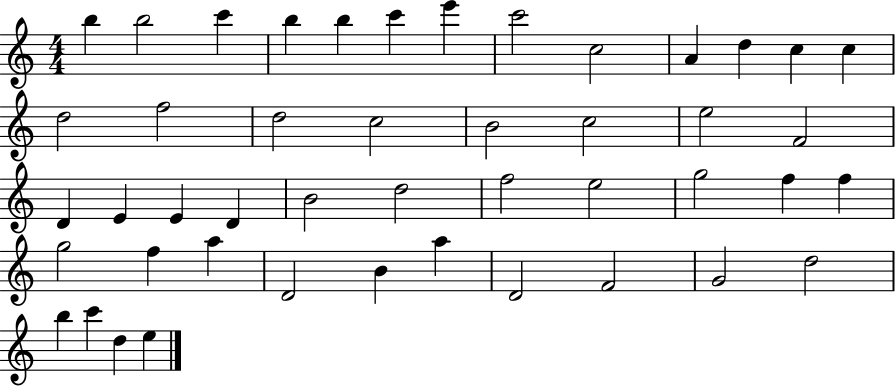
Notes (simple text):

B5/q B5/h C6/q B5/q B5/q C6/q E6/q C6/h C5/h A4/q D5/q C5/q C5/q D5/h F5/h D5/h C5/h B4/h C5/h E5/h F4/h D4/q E4/q E4/q D4/q B4/h D5/h F5/h E5/h G5/h F5/q F5/q G5/h F5/q A5/q D4/h B4/q A5/q D4/h F4/h G4/h D5/h B5/q C6/q D5/q E5/q